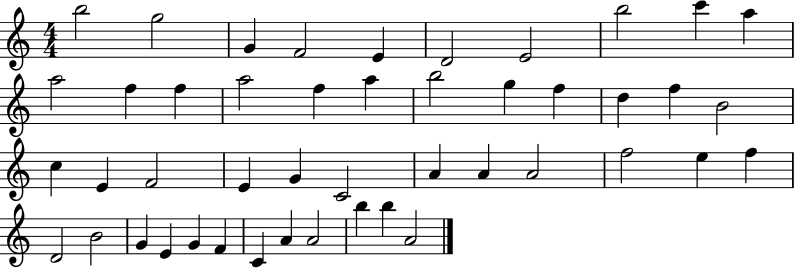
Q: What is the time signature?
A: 4/4